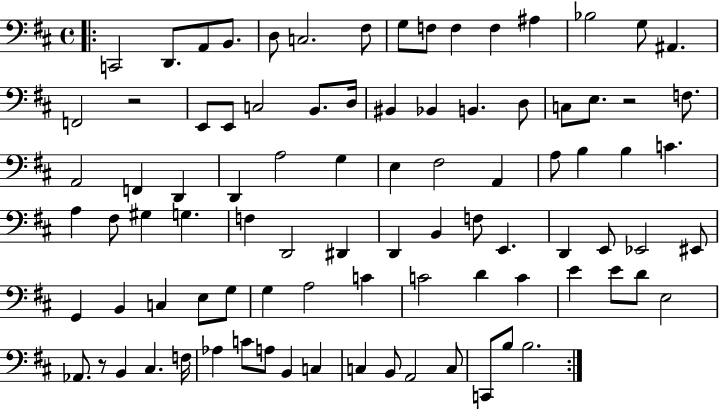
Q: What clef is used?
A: bass